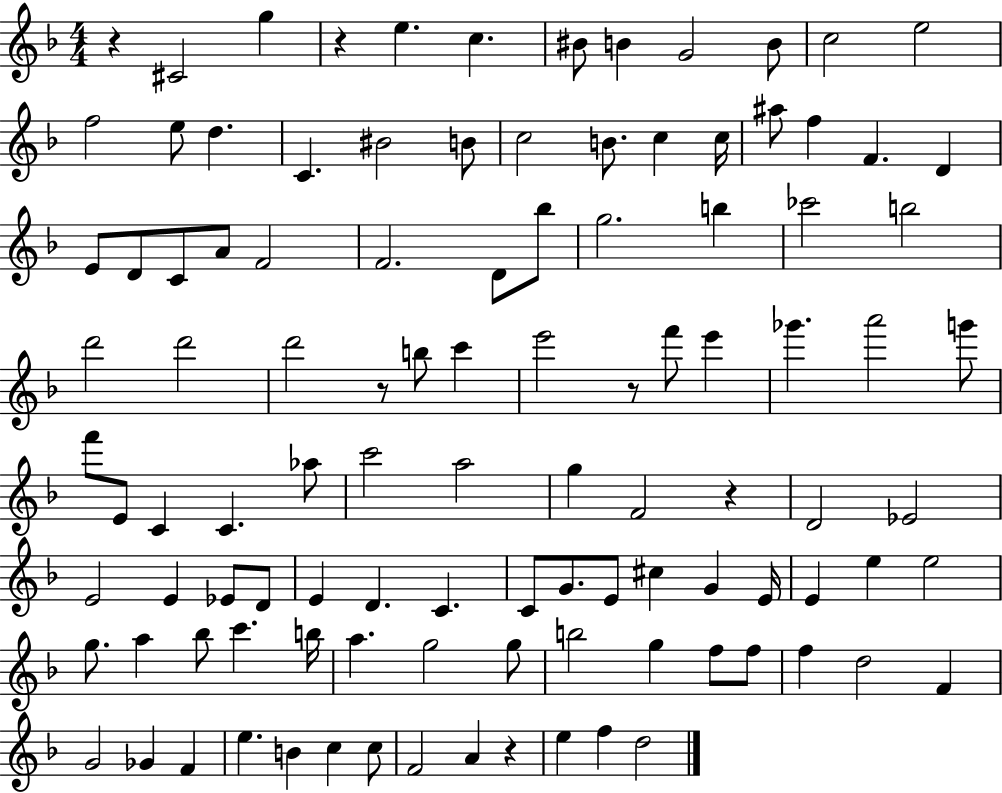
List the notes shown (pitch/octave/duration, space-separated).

R/q C#4/h G5/q R/q E5/q. C5/q. B#4/e B4/q G4/h B4/e C5/h E5/h F5/h E5/e D5/q. C4/q. B#4/h B4/e C5/h B4/e. C5/q C5/s A#5/e F5/q F4/q. D4/q E4/e D4/e C4/e A4/e F4/h F4/h. D4/e Bb5/e G5/h. B5/q Cb6/h B5/h D6/h D6/h D6/h R/e B5/e C6/q E6/h R/e F6/e E6/q Gb6/q. A6/h G6/e F6/e E4/e C4/q C4/q. Ab5/e C6/h A5/h G5/q F4/h R/q D4/h Eb4/h E4/h E4/q Eb4/e D4/e E4/q D4/q. C4/q. C4/e G4/e. E4/e C#5/q G4/q E4/s E4/q E5/q E5/h G5/e. A5/q Bb5/e C6/q. B5/s A5/q. G5/h G5/e B5/h G5/q F5/e F5/e F5/q D5/h F4/q G4/h Gb4/q F4/q E5/q. B4/q C5/q C5/e F4/h A4/q R/q E5/q F5/q D5/h